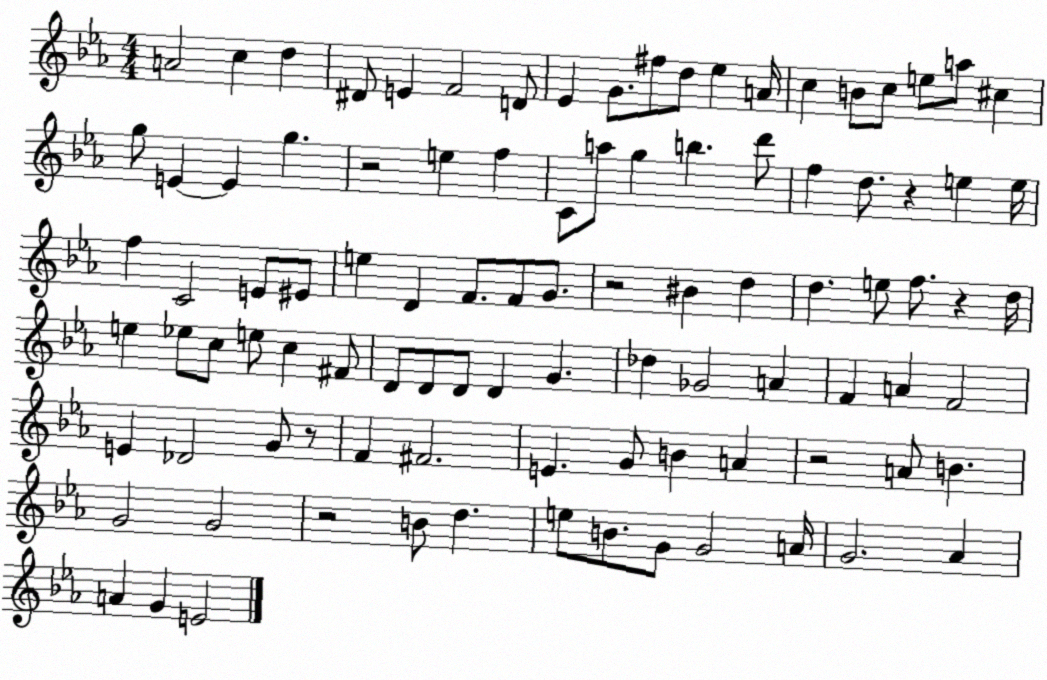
X:1
T:
M:4/4
L:1/8
K:Eb
=A4 c2 d2 | ^D =E2 F4 =D | E2 G3/2 ^f d e2 =A/2 | c2 =B c =e =a ^c2 |
g =E2- =E2 g3 | z4 =e2 f2 | C =a g2 =b3 d' | f2 d3/2 z2 =e2 =e/2 |
f2 C4 =E ^E | =e2 D2 F3/2 F G3/2 | z4 ^B2 d2 | d3 =e f3/2 z2 d/2 |
=e2 _e c =e c2 ^F | D D D D2 G3 | _d2 _G4 =A2 | F2 =A2 F4 |
=E2 _D4 G z | F2 ^F6 | =E3 G =B2 =A2 | z4 =A =B3 |
G4 G4 | z4 =B d3 | =e =B3/2 G G4 =A/2 | G6 A2 |
=A2 G2 =E4 |]